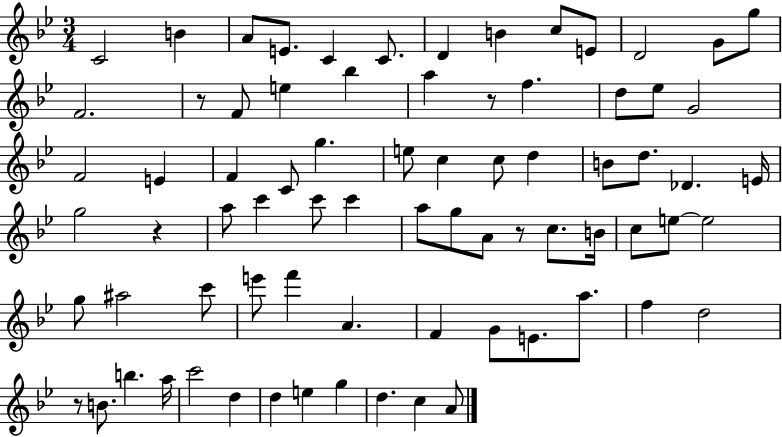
{
  \clef treble
  \numericTimeSignature
  \time 3/4
  \key bes \major
  c'2 b'4 | a'8 e'8. c'4 c'8. | d'4 b'4 c''8 e'8 | d'2 g'8 g''8 | \break f'2. | r8 f'8 e''4 bes''4 | a''4 r8 f''4. | d''8 ees''8 g'2 | \break f'2 e'4 | f'4 c'8 g''4. | e''8 c''4 c''8 d''4 | b'8 d''8. des'4. e'16 | \break g''2 r4 | a''8 c'''4 c'''8 c'''4 | a''8 g''8 a'8 r8 c''8. b'16 | c''8 e''8~ e''2 | \break g''8 ais''2 c'''8 | e'''8 f'''4 a'4. | f'4 g'8 e'8. a''8. | f''4 d''2 | \break r8 b'8. b''4. a''16 | c'''2 d''4 | d''4 e''4 g''4 | d''4. c''4 a'8 | \break \bar "|."
}